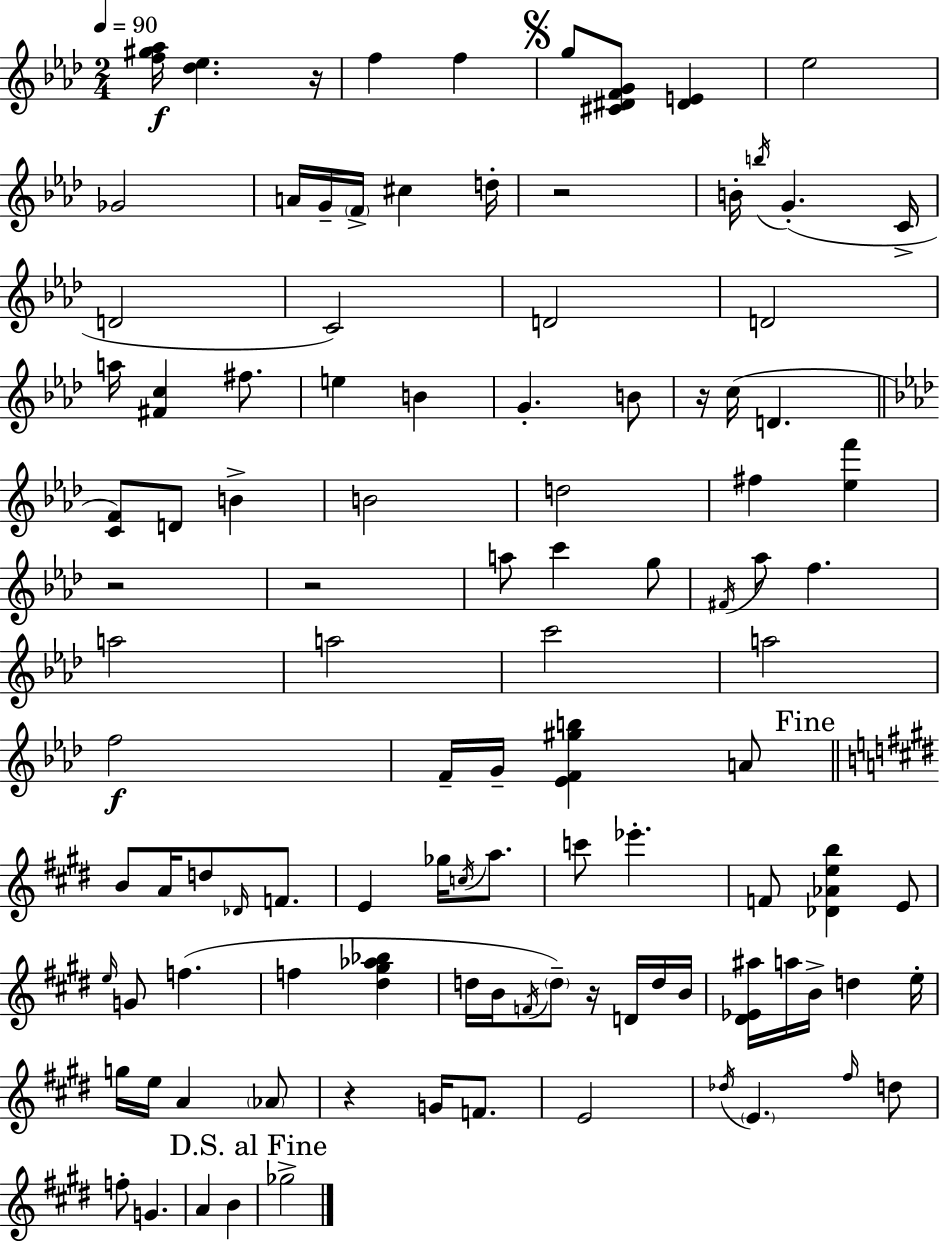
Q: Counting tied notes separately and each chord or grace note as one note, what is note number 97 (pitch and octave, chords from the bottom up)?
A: G4